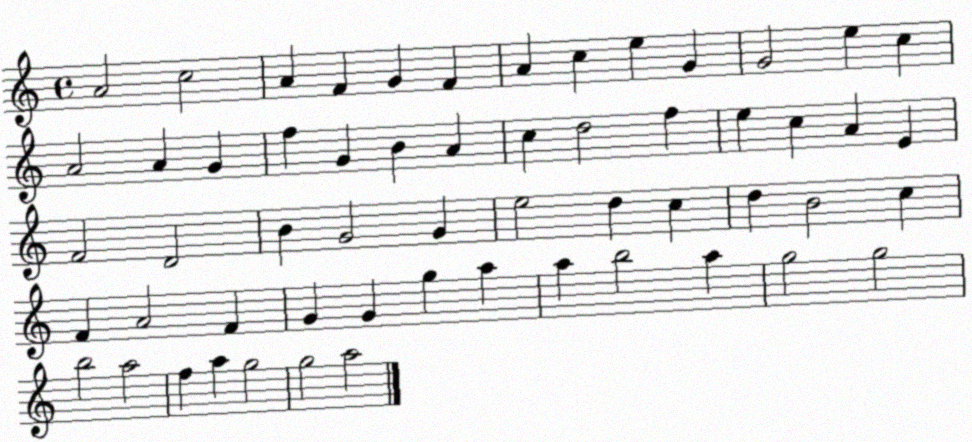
X:1
T:
M:C
L:1/8
K:C
A4 c4 | A2 F2 G2 F2 | A2 c2 e2 G2 | G4 e2 c2 |
A4 A2 G2 | f2 G2 B2 A2 | c2 d4 f2 | e2 c2 A2 E2 |
F4 D4 | B2 G4 G2 | e4 d2 c2 | d2 B4 c2 |
F2 A4 F2 | G2 G2 g2 a2 | a2 b4 a2 | g4 g4 |
b4 a4 | f2 a2 g4 | g4 a4 |]